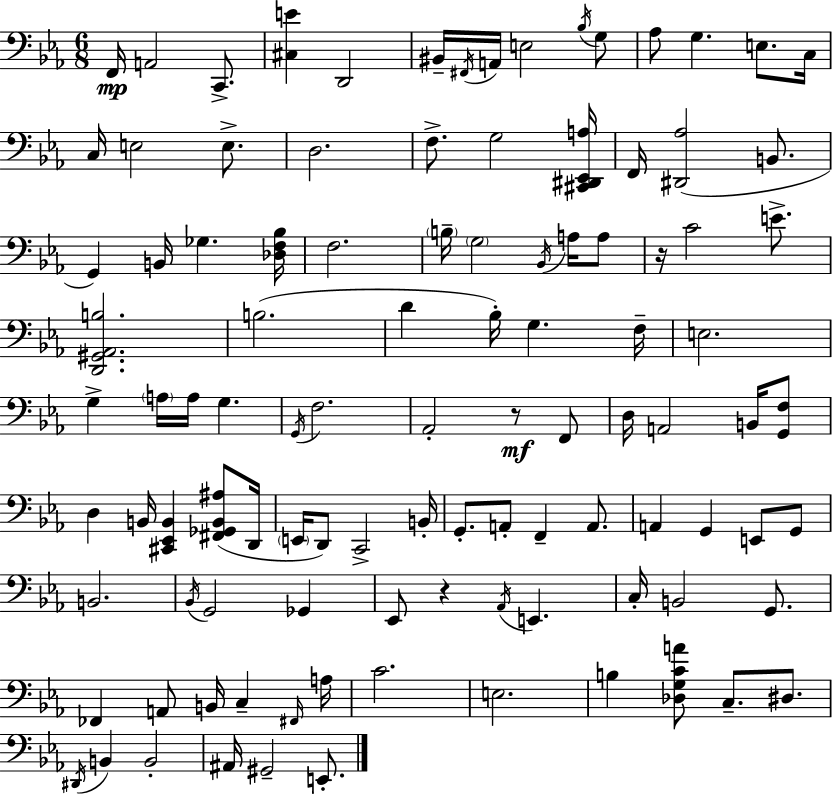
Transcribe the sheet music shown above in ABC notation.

X:1
T:
M:6/8
L:1/8
K:Cm clef=bass
!mp!F,,/2 =A,,4 !accent!C,,3/2 | [^C,=E]2 D,,4 | !tenuto!^B,,/2 {/^F,,/2} =A,,/2 =E,4 {/_B,/2} G, | A, G,3 =E,3/2 C,/2 |
C,/2 =E,4 !accent!=E,3/2 | D,6 | !accent!F,3/2 G,4 [^C,,^D,,E,,=A,]/2 | F,,/2 ([^D,,A,]4 =B,,3/2 |
G,,2) =B,,/2 _G,3 [_D,F,_B,]/2 | F,6 | !tenuto!=B,/2 G,4 {/_B,,/2} =A,/2 =A, | z/2 C4 !accent!=E3/2 |
[D,,^G,,A,,=B,]6 | (=B,6 | D2 .B,/2) G,3 !tenuto!F,/2 | =E,6 |
!accent!G,2 =A,/2 =A,/2 G,3 | {/G,,/2} F,6 | .A,,4 !mf!z F,, | D,/2 =A,,4 =B,,/2 [G,,F,] |
D,2 =B,,/2 [^C,,E,,=B,,]2 ([^F,,_G,,=B,,^A,] D,,/2 | =E,,/2 D,,) !accent!C,,4 .=B,,/2 | .G,,3/2 .=A,, !tenuto!F,,2 =A,,3/2 | =A,,2 G,,2 =E,, G,, |
=B,,6 | {/B,,/2} G,,4 _G,,2 | E,, z2 {/A,,/2} =E,,3 | .C,/2 =B,,4 G,,3/2 |
_F,,2 =A,, =B,,/2 !tenuto!C,2 {^F,,/2} =A,/2 | C6 | =E,6 | =B,2 [_D,G,C=A] !tenuto!C,3/2 ^D,3/2 |
{/^D,,/2} =B,,2 .=B,,4 | ^A,,/2 !tenuto!^G,,4 .=E,,3/2 |]